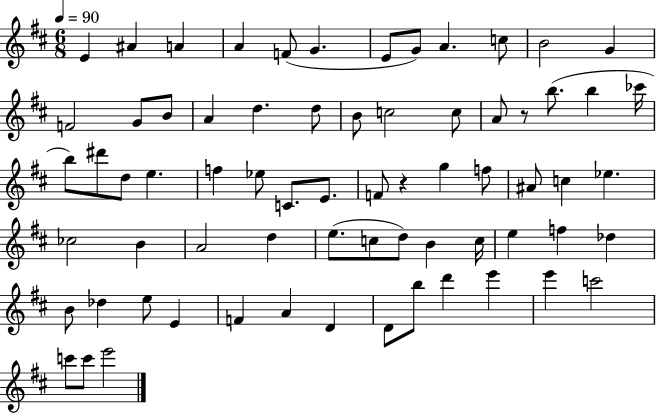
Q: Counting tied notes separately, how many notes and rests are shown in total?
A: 69